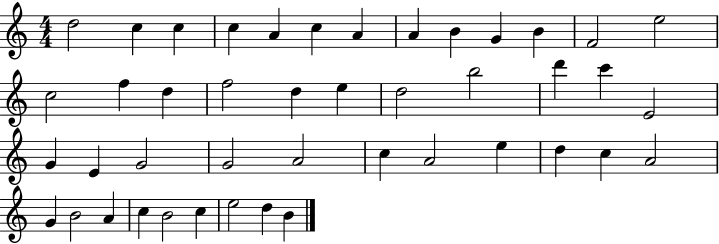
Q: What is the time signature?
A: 4/4